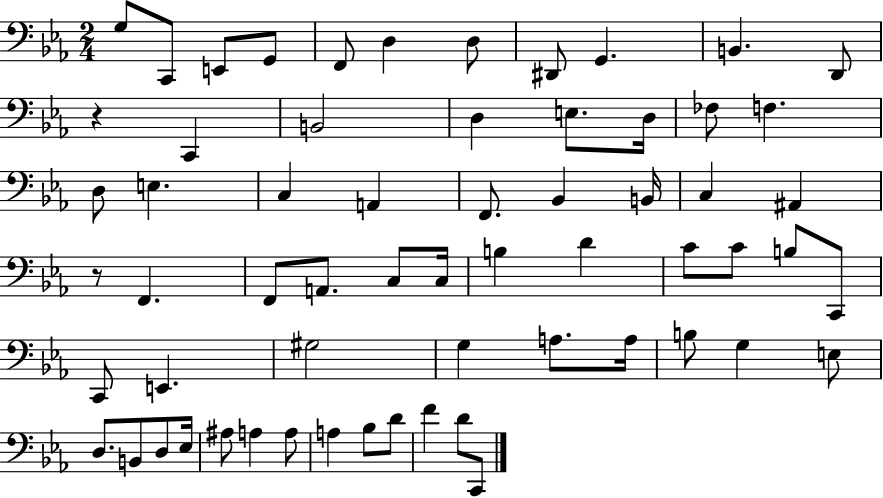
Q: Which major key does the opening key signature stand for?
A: Eb major